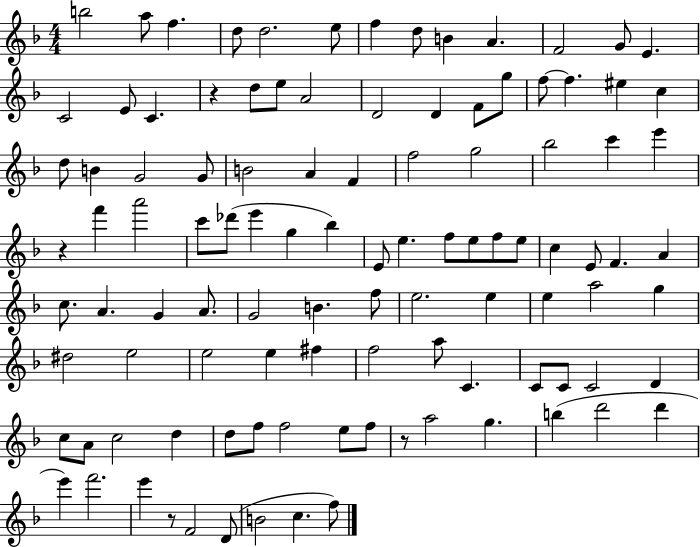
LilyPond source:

{
  \clef treble
  \numericTimeSignature
  \time 4/4
  \key f \major
  b''2 a''8 f''4. | d''8 d''2. e''8 | f''4 d''8 b'4 a'4. | f'2 g'8 e'4. | \break c'2 e'8 c'4. | r4 d''8 e''8 a'2 | d'2 d'4 f'8 g''8 | f''8~ f''4. eis''4 c''4 | \break d''8 b'4 g'2 g'8 | b'2 a'4 f'4 | f''2 g''2 | bes''2 c'''4 e'''4 | \break r4 f'''4 a'''2 | c'''8 des'''8( e'''4 g''4 bes''4) | e'8 e''4. f''8 e''8 f''8 e''8 | c''4 e'8 f'4. a'4 | \break c''8. a'4. g'4 a'8. | g'2 b'4. f''8 | e''2. e''4 | e''4 a''2 g''4 | \break dis''2 e''2 | e''2 e''4 fis''4 | f''2 a''8 c'4. | c'8 c'8 c'2 d'4 | \break c''8 a'8 c''2 d''4 | d''8 f''8 f''2 e''8 f''8 | r8 a''2 g''4. | b''4( d'''2 d'''4 | \break e'''4) f'''2. | e'''4 r8 f'2 d'8( | b'2 c''4. f''8) | \bar "|."
}